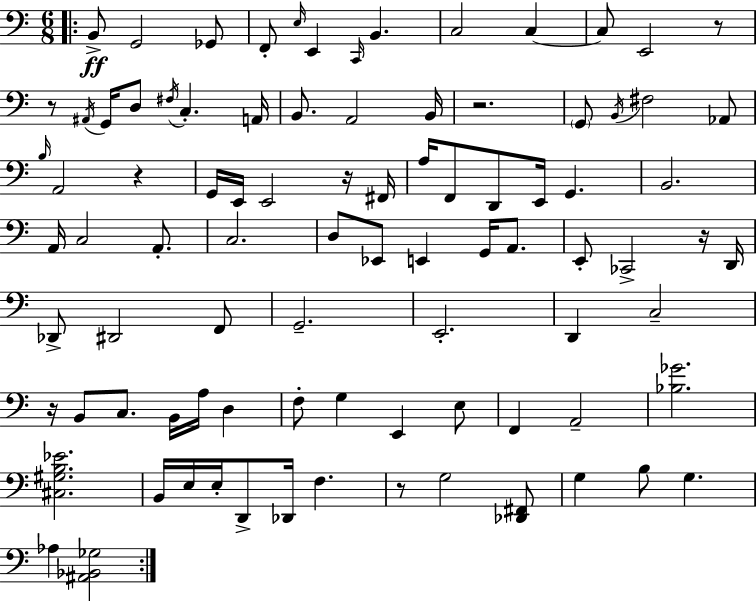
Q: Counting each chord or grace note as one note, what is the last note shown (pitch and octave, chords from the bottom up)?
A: [A#2,Bb2,Gb3]